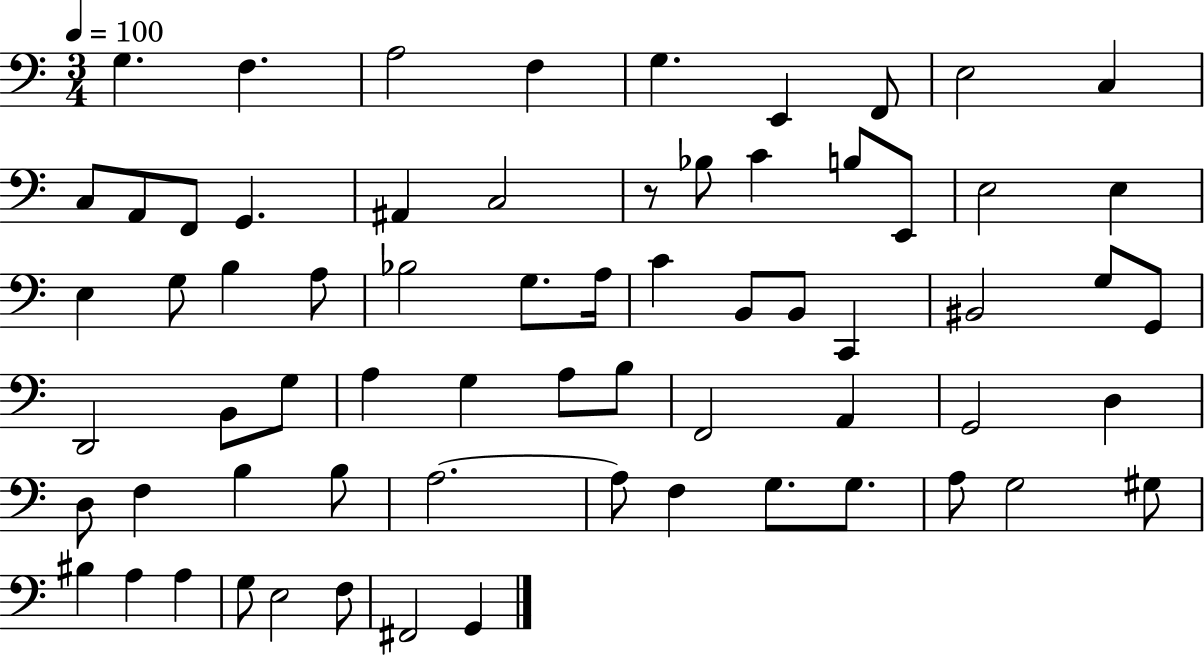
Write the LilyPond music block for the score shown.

{
  \clef bass
  \numericTimeSignature
  \time 3/4
  \key c \major
  \tempo 4 = 100
  g4. f4. | a2 f4 | g4. e,4 f,8 | e2 c4 | \break c8 a,8 f,8 g,4. | ais,4 c2 | r8 bes8 c'4 b8 e,8 | e2 e4 | \break e4 g8 b4 a8 | bes2 g8. a16 | c'4 b,8 b,8 c,4 | bis,2 g8 g,8 | \break d,2 b,8 g8 | a4 g4 a8 b8 | f,2 a,4 | g,2 d4 | \break d8 f4 b4 b8 | a2.~ | a8 f4 g8. g8. | a8 g2 gis8 | \break bis4 a4 a4 | g8 e2 f8 | fis,2 g,4 | \bar "|."
}